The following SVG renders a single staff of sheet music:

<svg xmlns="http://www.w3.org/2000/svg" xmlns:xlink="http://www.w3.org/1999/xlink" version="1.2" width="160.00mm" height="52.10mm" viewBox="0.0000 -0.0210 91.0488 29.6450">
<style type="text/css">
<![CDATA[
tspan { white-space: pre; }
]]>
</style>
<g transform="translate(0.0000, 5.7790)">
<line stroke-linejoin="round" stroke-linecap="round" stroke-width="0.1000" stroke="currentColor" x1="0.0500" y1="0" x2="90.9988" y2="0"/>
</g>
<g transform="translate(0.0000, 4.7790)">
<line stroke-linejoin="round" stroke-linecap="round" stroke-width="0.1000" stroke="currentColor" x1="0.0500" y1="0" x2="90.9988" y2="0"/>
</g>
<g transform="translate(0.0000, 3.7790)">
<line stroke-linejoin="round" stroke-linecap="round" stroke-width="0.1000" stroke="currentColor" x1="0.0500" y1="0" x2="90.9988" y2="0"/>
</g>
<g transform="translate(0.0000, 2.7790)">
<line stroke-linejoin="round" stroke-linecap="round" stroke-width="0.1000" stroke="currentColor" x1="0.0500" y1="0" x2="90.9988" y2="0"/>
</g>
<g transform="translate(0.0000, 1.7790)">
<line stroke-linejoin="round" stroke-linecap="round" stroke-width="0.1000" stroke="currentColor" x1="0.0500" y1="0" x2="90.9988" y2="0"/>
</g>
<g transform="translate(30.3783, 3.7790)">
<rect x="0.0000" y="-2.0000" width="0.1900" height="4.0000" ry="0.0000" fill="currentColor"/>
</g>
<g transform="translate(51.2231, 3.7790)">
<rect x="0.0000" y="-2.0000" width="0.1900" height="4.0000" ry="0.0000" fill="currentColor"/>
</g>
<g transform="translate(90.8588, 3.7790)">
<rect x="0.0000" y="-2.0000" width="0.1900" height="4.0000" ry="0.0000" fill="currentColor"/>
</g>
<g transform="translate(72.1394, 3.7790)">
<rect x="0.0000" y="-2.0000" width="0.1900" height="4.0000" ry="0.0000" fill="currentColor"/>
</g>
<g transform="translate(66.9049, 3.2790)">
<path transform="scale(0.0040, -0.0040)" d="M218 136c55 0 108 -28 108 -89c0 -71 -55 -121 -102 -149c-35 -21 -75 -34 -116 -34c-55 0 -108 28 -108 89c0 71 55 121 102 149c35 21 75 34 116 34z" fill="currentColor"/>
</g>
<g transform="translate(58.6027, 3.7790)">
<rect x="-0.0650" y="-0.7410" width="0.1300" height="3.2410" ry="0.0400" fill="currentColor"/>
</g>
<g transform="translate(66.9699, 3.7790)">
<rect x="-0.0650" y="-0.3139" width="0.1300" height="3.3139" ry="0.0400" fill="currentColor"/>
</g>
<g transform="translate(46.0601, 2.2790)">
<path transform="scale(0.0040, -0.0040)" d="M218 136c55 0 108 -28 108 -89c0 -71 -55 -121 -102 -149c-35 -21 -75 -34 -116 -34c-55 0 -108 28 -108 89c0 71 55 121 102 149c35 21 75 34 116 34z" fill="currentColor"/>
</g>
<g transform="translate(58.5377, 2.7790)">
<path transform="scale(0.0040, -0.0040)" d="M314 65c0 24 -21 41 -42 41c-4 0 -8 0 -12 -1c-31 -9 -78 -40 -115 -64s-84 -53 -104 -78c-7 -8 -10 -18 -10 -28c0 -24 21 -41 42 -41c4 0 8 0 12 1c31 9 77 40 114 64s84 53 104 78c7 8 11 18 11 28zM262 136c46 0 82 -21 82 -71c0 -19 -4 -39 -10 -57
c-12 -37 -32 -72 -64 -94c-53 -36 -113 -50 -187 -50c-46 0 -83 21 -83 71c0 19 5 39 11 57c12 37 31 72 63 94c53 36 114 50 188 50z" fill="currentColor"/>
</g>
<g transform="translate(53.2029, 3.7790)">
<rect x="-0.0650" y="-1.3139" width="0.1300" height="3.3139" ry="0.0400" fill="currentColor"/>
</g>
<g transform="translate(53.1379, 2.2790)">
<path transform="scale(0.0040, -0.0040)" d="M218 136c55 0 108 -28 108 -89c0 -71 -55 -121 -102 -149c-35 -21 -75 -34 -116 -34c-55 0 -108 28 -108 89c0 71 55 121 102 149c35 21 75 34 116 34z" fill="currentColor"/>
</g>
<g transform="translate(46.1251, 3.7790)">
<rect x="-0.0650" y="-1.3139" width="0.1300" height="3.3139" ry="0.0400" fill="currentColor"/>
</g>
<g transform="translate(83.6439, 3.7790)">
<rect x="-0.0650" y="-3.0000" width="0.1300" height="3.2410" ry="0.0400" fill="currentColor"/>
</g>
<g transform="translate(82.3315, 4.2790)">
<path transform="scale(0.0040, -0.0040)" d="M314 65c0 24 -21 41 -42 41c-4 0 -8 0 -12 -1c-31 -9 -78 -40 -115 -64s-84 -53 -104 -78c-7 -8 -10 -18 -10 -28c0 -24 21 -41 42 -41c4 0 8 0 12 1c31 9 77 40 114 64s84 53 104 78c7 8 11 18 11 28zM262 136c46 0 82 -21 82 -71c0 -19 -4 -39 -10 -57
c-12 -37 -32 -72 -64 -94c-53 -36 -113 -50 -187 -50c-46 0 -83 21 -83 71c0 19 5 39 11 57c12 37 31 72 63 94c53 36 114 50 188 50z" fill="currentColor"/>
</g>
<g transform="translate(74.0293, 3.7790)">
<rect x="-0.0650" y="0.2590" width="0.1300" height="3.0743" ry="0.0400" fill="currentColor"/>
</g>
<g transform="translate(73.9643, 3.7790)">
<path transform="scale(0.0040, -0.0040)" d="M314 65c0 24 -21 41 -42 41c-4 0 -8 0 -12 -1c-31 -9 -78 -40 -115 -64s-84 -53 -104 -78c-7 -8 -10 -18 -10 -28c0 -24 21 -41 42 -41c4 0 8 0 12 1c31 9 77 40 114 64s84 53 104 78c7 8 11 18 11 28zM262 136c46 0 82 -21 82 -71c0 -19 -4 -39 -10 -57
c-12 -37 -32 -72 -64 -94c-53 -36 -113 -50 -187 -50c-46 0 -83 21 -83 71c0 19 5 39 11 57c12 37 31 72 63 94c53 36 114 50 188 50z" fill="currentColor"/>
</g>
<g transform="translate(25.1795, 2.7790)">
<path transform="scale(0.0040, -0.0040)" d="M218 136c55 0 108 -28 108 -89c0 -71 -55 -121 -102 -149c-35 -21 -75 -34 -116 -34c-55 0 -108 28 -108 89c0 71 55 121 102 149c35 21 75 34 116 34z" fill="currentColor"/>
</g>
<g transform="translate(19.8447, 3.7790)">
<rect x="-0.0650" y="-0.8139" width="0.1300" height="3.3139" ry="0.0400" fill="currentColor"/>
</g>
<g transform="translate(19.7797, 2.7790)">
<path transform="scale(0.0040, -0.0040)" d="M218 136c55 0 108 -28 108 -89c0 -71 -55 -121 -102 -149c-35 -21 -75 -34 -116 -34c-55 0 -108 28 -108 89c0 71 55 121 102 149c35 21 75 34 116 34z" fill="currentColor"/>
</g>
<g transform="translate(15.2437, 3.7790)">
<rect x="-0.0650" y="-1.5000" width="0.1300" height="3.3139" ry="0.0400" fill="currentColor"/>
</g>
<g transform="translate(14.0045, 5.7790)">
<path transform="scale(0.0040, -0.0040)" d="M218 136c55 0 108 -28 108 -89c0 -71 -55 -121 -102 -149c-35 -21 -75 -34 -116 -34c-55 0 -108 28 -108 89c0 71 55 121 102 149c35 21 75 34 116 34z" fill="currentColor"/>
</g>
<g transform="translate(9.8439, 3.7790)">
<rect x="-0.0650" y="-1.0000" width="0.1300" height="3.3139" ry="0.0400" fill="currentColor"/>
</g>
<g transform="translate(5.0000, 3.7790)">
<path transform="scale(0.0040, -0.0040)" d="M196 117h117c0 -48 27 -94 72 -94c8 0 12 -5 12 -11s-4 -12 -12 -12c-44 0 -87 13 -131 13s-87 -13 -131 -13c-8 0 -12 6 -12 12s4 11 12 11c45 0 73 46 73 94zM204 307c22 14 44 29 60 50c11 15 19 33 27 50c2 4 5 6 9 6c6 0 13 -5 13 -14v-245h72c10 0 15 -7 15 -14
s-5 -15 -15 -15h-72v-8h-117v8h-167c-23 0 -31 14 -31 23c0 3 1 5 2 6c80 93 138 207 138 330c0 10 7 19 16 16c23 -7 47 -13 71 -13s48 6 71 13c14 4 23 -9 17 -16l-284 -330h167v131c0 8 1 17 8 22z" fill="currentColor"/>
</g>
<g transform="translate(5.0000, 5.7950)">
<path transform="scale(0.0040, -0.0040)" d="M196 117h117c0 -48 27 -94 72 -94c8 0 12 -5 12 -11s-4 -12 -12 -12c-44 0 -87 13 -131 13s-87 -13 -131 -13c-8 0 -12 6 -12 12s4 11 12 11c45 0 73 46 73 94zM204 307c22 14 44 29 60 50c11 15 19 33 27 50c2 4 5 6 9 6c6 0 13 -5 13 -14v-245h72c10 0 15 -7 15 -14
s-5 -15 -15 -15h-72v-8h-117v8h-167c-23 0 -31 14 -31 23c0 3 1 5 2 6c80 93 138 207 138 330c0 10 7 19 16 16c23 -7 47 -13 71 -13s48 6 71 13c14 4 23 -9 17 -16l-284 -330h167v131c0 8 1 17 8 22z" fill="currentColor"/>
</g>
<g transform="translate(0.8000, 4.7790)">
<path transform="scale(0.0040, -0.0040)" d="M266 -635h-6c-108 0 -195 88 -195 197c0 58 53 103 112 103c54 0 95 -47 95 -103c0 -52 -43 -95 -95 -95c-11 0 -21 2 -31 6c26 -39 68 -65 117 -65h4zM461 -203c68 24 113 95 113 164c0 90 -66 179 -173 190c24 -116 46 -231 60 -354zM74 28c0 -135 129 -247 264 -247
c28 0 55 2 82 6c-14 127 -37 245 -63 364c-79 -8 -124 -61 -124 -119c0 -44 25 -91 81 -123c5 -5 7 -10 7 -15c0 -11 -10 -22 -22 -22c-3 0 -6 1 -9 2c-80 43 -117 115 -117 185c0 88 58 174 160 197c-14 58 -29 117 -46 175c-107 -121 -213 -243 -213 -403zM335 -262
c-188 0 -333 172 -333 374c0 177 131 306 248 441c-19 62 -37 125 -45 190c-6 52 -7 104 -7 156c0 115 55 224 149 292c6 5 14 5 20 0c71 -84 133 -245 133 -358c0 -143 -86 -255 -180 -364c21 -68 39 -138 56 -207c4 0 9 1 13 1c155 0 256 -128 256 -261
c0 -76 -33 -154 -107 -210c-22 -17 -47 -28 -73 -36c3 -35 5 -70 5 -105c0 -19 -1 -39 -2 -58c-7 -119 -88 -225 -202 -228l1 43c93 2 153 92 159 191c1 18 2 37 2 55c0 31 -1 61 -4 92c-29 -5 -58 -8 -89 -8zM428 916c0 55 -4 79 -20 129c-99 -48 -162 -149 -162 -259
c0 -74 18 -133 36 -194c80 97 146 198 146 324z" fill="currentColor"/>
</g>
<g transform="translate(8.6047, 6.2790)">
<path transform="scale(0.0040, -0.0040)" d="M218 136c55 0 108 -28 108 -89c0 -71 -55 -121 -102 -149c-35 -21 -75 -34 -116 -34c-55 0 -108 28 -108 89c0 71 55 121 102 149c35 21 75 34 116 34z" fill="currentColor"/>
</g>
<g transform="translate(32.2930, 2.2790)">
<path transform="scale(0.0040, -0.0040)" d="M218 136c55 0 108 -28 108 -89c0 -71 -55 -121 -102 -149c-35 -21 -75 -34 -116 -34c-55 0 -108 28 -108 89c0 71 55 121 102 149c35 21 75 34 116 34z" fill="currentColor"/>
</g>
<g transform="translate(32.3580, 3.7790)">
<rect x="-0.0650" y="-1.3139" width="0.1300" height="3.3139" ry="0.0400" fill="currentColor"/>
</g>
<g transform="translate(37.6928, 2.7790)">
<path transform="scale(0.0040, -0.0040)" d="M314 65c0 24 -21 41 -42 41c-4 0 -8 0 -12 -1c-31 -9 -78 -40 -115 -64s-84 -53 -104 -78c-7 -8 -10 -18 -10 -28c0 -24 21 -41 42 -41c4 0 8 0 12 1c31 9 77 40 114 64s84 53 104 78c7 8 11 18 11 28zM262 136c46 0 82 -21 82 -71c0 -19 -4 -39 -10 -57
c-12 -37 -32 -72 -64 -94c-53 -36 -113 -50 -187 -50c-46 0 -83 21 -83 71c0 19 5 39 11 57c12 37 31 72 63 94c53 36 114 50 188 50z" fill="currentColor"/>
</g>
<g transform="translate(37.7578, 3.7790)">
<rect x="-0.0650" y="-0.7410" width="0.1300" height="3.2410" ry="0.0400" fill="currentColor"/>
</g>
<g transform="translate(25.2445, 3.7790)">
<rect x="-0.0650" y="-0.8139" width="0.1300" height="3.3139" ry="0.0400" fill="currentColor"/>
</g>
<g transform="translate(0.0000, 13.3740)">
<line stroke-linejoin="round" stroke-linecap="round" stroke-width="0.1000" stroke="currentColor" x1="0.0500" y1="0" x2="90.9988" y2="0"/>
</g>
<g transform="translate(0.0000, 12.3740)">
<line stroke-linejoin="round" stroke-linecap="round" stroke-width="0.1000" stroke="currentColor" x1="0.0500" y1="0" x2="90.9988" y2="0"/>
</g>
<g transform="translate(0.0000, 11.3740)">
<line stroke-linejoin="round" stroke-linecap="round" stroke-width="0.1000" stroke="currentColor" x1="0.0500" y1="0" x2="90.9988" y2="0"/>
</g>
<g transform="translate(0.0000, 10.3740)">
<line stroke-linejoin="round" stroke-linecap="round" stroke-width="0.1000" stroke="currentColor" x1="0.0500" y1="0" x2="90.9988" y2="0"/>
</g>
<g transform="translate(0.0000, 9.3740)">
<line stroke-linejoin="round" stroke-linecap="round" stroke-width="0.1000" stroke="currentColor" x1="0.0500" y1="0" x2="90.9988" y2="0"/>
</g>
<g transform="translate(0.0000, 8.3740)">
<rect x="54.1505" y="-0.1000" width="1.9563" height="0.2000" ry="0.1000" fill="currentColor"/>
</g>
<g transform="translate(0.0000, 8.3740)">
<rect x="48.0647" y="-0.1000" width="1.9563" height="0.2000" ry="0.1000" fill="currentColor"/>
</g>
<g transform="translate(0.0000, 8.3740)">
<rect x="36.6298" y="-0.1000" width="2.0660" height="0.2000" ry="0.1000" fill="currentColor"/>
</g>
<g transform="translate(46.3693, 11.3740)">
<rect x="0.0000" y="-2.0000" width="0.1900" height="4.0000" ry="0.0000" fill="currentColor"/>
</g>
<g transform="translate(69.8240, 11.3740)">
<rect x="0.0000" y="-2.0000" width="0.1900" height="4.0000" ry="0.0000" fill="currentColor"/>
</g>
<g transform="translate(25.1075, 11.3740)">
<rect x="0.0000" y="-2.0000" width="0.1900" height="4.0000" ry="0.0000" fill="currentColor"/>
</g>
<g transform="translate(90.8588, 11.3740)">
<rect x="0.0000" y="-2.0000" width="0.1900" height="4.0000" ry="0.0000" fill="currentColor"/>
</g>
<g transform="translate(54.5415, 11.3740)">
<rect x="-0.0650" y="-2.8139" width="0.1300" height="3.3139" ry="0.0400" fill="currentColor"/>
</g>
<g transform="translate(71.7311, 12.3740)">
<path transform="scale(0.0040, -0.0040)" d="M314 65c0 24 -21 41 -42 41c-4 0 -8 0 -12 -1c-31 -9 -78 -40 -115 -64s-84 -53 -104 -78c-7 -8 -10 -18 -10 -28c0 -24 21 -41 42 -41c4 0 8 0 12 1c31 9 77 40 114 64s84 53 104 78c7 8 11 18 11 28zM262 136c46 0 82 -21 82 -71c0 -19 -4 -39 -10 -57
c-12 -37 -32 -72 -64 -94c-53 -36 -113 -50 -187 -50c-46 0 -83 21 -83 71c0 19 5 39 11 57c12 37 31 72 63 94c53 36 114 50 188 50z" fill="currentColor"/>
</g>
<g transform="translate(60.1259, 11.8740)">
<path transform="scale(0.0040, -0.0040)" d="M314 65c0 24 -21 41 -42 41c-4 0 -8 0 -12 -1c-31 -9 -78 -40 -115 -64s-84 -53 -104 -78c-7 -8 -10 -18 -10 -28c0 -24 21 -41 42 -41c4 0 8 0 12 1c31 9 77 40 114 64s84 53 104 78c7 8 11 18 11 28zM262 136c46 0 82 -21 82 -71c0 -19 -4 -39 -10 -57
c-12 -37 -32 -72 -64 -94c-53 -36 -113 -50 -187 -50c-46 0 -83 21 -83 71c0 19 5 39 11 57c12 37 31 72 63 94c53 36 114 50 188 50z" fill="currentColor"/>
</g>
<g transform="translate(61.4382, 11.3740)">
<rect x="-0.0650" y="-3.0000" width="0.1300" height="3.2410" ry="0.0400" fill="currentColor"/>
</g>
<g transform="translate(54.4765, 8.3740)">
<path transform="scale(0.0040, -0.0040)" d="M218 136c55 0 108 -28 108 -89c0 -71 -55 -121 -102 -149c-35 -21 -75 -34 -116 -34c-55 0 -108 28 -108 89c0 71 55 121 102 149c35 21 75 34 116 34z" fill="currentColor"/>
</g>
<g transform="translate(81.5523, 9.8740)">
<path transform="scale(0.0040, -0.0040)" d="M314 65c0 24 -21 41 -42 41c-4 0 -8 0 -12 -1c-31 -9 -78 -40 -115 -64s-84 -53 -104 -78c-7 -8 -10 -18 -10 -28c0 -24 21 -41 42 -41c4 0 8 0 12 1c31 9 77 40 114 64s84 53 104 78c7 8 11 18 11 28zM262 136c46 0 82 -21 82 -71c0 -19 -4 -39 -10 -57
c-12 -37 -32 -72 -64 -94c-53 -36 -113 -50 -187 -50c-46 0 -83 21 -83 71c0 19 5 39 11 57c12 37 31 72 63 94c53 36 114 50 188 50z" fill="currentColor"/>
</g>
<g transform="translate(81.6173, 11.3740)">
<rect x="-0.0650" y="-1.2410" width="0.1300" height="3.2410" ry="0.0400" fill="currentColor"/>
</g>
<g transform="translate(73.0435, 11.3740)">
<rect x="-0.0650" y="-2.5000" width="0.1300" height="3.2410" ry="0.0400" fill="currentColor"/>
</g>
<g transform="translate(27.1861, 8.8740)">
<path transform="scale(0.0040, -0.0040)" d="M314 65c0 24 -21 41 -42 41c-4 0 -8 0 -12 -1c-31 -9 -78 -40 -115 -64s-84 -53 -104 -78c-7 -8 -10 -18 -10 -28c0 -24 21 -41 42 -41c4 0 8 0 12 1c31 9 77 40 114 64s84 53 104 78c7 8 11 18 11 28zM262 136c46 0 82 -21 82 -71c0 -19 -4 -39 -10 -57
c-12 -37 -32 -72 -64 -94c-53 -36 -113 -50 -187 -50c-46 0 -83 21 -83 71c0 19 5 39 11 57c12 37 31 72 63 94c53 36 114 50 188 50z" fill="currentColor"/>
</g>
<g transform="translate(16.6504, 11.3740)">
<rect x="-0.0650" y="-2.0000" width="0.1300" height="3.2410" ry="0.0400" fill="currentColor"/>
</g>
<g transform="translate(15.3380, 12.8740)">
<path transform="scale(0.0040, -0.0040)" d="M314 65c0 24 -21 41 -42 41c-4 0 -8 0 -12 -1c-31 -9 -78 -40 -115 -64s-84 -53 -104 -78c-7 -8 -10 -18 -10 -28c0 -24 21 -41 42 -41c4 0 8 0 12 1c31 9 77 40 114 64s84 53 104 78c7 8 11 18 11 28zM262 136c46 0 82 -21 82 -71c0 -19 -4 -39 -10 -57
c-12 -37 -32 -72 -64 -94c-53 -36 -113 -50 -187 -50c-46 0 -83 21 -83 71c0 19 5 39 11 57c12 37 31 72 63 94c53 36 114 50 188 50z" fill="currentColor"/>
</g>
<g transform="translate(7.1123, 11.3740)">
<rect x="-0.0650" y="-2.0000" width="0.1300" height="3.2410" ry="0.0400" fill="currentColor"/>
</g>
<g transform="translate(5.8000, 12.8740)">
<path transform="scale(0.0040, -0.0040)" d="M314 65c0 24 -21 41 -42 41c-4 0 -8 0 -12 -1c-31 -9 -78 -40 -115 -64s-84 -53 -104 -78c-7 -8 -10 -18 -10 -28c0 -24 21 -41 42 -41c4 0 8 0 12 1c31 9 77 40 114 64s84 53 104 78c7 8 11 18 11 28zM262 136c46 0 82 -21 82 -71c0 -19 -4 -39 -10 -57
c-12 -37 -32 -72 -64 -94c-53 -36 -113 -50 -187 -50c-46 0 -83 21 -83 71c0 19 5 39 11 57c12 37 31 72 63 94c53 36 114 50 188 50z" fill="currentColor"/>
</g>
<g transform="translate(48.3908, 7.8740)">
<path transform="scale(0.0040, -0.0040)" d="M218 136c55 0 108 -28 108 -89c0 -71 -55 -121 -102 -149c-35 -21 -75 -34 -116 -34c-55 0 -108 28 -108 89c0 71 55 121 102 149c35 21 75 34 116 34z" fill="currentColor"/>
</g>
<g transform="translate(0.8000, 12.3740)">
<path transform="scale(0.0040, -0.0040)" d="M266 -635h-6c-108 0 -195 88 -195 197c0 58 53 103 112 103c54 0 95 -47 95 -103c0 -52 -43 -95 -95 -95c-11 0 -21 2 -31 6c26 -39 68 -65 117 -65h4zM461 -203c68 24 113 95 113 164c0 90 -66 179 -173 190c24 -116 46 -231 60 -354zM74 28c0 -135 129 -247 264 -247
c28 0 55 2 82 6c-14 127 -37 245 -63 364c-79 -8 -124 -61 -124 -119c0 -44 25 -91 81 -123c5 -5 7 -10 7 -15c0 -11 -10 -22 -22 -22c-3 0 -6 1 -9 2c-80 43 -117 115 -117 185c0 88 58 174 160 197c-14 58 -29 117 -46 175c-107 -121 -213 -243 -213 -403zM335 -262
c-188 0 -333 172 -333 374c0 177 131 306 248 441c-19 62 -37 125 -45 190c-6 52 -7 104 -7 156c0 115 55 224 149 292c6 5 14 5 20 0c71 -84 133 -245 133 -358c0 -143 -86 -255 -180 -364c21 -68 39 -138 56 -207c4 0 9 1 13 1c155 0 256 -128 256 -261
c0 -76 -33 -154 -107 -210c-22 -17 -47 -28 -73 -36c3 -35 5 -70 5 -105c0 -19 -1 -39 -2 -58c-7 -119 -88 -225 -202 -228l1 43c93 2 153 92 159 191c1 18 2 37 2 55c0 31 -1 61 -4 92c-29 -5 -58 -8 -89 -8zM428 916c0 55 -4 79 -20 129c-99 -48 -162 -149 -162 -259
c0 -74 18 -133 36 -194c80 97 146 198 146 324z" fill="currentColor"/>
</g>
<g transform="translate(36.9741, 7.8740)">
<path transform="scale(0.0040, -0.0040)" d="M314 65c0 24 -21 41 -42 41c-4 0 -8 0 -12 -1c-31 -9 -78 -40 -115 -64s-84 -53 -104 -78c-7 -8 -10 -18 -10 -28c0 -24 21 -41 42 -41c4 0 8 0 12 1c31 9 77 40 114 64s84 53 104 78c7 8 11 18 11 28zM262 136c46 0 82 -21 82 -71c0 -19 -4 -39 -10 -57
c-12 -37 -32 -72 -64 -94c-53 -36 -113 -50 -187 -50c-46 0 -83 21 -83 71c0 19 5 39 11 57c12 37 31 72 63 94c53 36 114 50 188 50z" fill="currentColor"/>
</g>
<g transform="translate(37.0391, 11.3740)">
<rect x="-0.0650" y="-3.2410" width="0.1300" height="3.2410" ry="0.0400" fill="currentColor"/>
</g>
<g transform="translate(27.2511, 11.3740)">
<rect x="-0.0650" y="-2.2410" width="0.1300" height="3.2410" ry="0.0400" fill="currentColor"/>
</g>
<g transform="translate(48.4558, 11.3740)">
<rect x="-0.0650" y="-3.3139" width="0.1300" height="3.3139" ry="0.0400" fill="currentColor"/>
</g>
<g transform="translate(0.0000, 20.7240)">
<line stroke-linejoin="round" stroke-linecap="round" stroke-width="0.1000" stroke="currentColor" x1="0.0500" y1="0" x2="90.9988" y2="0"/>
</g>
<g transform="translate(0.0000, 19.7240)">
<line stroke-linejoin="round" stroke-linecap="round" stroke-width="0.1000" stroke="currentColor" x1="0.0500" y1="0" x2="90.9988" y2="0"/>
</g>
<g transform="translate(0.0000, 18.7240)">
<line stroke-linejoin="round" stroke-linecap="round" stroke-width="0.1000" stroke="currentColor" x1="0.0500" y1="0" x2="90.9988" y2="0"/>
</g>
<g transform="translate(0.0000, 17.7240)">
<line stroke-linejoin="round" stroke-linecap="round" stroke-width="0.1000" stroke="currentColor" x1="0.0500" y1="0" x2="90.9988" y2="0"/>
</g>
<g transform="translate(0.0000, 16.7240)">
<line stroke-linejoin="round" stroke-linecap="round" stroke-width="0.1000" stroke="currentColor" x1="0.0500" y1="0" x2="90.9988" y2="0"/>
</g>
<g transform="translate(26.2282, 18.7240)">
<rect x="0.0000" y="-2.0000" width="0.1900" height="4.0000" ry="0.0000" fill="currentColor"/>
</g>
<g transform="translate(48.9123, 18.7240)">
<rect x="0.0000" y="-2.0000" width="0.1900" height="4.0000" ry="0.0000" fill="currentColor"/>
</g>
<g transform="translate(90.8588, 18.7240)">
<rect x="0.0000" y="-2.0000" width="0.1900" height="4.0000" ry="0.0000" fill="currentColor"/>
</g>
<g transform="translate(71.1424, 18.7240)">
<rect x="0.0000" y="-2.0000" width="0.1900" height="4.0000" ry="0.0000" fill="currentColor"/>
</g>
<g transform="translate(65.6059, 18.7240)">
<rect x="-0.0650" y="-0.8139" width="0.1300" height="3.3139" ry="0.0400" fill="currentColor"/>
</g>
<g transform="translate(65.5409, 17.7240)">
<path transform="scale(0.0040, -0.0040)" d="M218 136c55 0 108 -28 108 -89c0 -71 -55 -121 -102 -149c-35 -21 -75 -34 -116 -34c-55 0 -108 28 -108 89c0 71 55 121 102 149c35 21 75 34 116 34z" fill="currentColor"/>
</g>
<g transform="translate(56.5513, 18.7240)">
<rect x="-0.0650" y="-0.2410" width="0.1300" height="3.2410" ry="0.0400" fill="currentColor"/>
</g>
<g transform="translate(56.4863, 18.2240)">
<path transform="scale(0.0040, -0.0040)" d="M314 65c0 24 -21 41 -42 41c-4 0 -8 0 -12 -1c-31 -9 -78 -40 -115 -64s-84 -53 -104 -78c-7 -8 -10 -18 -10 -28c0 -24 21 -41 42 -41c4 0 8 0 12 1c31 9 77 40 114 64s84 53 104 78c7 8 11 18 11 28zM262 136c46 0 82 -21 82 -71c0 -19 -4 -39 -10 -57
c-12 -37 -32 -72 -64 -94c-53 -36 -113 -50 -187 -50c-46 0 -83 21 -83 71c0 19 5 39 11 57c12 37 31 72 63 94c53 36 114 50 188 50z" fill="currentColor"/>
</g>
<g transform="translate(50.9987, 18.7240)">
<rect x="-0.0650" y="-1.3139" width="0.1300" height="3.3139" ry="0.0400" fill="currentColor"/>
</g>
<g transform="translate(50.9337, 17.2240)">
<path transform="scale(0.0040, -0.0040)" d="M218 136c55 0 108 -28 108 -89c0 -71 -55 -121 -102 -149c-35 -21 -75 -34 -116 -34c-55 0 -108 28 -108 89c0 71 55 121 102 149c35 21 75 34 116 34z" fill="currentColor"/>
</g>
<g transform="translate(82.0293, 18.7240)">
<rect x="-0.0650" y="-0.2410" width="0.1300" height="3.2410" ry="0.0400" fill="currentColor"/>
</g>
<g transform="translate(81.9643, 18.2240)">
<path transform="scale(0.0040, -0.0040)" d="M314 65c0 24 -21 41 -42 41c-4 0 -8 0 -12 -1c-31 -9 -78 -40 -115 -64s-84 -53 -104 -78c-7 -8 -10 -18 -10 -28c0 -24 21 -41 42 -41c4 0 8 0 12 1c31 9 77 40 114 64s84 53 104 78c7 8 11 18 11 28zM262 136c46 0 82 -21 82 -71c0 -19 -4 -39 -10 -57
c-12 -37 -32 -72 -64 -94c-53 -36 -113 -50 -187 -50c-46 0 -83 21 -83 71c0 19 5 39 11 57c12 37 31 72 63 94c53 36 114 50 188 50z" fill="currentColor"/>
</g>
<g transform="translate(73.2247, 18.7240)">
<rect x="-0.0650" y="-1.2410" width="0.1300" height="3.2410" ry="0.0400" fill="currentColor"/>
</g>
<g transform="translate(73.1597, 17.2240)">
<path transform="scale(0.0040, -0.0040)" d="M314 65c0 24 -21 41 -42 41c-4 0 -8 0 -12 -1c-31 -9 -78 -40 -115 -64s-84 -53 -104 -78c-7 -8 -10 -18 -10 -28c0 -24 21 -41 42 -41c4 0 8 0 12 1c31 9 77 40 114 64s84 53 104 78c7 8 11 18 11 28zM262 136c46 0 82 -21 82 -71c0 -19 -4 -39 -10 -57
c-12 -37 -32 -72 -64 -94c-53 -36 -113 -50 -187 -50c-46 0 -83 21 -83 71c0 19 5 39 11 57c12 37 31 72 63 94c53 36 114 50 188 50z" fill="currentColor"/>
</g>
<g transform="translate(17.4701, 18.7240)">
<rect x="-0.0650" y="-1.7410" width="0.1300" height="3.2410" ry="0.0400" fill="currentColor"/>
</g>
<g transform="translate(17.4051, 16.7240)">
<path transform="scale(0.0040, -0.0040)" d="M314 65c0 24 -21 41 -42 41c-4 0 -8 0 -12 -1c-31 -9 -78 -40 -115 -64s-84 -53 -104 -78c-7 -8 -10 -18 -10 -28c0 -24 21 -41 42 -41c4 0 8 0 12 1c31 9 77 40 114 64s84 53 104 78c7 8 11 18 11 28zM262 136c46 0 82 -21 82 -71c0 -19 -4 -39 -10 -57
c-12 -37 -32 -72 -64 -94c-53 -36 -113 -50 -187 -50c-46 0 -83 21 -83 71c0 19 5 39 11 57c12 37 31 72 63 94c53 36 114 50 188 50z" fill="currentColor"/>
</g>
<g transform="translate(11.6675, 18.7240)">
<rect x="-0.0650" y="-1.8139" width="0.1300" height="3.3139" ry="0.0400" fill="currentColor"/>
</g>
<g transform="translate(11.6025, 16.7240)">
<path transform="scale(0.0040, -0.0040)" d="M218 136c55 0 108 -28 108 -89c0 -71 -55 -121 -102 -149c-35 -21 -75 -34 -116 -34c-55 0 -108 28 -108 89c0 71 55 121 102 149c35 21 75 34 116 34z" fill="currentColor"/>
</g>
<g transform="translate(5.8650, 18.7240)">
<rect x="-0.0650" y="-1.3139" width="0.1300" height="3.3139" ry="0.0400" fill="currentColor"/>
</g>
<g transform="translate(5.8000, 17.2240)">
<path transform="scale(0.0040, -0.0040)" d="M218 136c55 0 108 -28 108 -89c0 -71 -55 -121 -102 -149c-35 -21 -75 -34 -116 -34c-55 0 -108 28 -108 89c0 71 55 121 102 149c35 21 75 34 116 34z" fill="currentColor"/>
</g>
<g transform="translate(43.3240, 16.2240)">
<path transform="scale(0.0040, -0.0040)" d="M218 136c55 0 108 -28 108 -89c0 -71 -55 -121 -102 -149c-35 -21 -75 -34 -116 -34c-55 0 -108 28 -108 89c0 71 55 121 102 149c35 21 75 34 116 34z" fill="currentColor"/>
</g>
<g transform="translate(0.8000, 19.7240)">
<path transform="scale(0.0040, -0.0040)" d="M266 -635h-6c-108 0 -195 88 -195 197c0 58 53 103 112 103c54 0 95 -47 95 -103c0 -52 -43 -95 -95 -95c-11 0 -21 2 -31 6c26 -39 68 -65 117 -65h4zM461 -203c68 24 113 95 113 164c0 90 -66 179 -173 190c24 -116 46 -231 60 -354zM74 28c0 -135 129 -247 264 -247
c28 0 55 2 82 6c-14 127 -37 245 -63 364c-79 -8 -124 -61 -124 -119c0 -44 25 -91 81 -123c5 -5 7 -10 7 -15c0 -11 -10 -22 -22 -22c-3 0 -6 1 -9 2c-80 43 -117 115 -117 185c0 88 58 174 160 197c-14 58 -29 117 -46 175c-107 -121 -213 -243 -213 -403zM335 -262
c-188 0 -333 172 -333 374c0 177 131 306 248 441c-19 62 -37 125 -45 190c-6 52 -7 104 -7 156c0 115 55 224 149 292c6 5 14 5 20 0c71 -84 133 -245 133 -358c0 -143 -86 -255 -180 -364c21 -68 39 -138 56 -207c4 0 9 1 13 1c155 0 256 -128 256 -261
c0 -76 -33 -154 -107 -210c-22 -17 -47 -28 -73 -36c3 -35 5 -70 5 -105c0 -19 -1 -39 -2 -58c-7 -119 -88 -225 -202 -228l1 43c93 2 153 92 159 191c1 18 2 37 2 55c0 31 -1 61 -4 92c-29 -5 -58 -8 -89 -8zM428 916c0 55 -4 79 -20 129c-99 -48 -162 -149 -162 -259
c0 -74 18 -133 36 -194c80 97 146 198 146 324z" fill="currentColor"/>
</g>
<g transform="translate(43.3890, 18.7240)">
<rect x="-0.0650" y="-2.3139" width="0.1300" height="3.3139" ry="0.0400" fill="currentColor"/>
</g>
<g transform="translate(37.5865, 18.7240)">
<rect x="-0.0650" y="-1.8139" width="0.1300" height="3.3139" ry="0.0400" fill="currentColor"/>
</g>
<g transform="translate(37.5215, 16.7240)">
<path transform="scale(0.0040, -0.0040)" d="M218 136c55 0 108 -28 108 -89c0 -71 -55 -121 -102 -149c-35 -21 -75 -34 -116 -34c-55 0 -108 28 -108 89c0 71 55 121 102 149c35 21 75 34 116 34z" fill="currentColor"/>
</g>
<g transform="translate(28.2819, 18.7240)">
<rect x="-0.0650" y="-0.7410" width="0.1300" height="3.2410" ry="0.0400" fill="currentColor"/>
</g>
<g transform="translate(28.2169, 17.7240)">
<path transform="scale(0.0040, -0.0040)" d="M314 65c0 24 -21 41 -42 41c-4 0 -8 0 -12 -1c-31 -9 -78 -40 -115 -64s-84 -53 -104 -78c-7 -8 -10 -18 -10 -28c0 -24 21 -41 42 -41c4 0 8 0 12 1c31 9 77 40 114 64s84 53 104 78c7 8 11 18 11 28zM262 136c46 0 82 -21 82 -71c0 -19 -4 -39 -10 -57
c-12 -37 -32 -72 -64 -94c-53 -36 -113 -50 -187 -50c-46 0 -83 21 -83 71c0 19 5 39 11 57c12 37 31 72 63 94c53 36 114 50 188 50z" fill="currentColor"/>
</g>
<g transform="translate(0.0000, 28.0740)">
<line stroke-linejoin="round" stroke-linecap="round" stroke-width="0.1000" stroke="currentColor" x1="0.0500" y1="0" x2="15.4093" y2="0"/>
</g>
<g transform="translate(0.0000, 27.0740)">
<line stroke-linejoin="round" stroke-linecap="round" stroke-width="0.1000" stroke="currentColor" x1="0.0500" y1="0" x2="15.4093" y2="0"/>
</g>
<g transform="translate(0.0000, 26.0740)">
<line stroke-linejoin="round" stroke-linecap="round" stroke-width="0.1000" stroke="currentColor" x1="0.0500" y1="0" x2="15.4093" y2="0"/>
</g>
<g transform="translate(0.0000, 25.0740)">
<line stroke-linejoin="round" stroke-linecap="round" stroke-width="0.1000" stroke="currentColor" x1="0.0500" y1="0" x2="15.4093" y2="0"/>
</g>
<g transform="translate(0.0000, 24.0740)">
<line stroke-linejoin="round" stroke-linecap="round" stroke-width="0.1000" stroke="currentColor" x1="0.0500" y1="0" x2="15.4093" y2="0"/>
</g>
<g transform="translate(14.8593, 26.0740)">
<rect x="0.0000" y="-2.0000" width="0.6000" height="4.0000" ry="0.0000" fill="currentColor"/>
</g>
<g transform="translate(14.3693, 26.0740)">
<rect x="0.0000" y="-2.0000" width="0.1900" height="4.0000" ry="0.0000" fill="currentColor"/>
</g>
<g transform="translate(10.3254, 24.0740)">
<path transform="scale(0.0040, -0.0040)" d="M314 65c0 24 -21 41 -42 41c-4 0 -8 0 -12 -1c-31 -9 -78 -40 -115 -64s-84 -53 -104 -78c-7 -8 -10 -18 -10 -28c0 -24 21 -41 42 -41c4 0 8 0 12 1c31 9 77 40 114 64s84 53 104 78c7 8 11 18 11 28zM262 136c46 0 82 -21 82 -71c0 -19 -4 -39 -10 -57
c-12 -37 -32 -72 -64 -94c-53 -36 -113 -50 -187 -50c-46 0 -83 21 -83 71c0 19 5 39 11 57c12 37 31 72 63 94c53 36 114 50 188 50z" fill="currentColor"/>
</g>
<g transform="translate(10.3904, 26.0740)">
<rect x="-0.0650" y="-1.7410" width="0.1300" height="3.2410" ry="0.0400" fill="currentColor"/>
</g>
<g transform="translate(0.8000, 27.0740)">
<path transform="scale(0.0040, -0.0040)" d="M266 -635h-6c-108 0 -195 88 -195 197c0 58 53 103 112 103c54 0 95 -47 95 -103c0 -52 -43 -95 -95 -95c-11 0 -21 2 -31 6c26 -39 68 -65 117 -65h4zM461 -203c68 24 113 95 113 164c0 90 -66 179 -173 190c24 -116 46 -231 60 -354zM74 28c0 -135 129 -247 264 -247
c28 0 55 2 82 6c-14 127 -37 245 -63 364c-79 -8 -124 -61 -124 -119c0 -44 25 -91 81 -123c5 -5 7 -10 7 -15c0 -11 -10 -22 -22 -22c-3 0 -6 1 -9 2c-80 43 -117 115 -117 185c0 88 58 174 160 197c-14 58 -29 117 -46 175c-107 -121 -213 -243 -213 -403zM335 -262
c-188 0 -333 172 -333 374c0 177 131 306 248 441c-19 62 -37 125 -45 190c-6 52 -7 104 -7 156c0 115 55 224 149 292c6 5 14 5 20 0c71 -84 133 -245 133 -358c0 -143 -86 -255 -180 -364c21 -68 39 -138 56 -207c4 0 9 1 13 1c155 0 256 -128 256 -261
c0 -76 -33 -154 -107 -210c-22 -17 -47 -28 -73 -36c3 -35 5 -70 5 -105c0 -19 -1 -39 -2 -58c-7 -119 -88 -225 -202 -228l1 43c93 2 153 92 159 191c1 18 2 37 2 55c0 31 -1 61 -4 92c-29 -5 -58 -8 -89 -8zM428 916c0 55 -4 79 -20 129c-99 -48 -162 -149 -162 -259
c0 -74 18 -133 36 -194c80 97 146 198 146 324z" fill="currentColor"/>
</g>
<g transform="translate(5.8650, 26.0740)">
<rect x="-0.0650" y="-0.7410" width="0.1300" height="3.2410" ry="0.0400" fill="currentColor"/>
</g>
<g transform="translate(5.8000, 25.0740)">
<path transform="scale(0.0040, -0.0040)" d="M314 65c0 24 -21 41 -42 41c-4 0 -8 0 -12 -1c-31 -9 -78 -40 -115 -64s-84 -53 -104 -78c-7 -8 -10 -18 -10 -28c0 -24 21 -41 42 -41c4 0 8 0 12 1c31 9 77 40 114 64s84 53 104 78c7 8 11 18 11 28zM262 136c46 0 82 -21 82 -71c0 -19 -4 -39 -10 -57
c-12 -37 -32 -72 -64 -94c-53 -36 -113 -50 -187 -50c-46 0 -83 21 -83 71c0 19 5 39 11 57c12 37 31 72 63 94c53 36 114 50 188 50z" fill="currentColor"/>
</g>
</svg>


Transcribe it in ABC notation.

X:1
T:
M:4/4
L:1/8
K:C
D2 E2 d2 d2 | e2 d4 e2 | e2 d4 c2 | B4 A4 |
F4 F4 | g4 b4 | b2 a2 A4 | G4 e4 |
e2 f2 f4 | d4 f2 g2 | e2 c4 d2 | e4 c4 |
d4 f4 |]